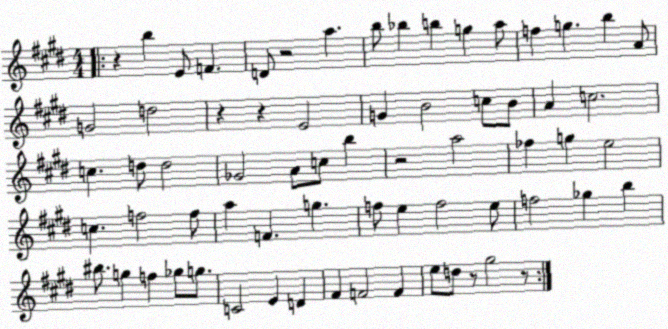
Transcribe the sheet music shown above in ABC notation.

X:1
T:
M:4/4
L:1/8
K:E
|: z2 b2 E =F3 | =D z4 a3 | b _b2 =b2 =g2 a | =f2 =g3 b2 A |
=G4 =d4 | z2 z2 E4 | =G2 B4 =c B | A2 =c6 |
=c3 =d =d4 | _G4 A =c b2 | z4 a4 | _f2 =g2 e4 |
=c3 =f4 =f | a2 =F3 =g3 | =f e2 =f4 e | =f4 _g2 b2 |
^b3/2 =g2 =f2 _g =g3/2 | =C4 E2 =D2 | F2 =F4 =F2 | e =d z g4 z :|